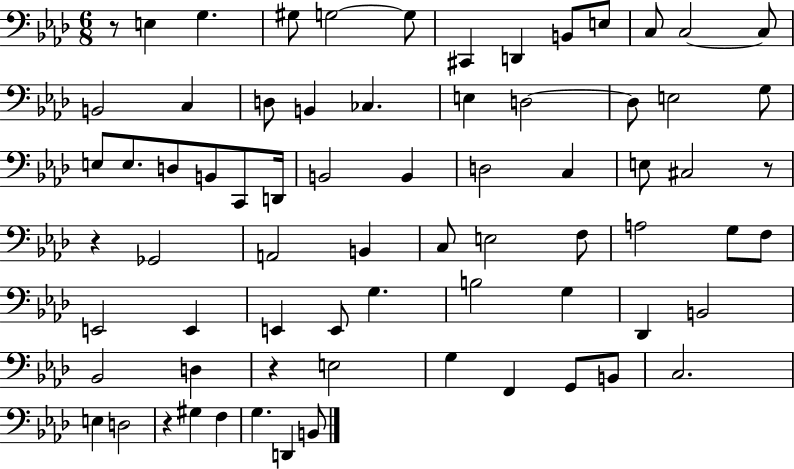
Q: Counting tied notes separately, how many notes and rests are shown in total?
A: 72